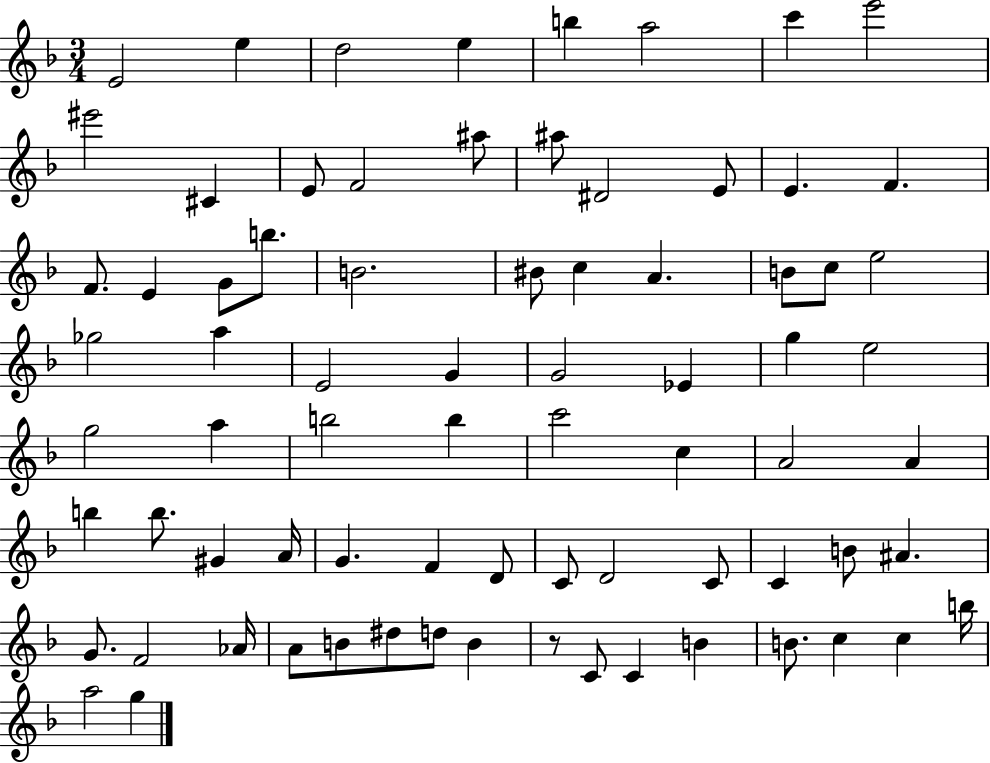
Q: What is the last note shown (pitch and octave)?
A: G5